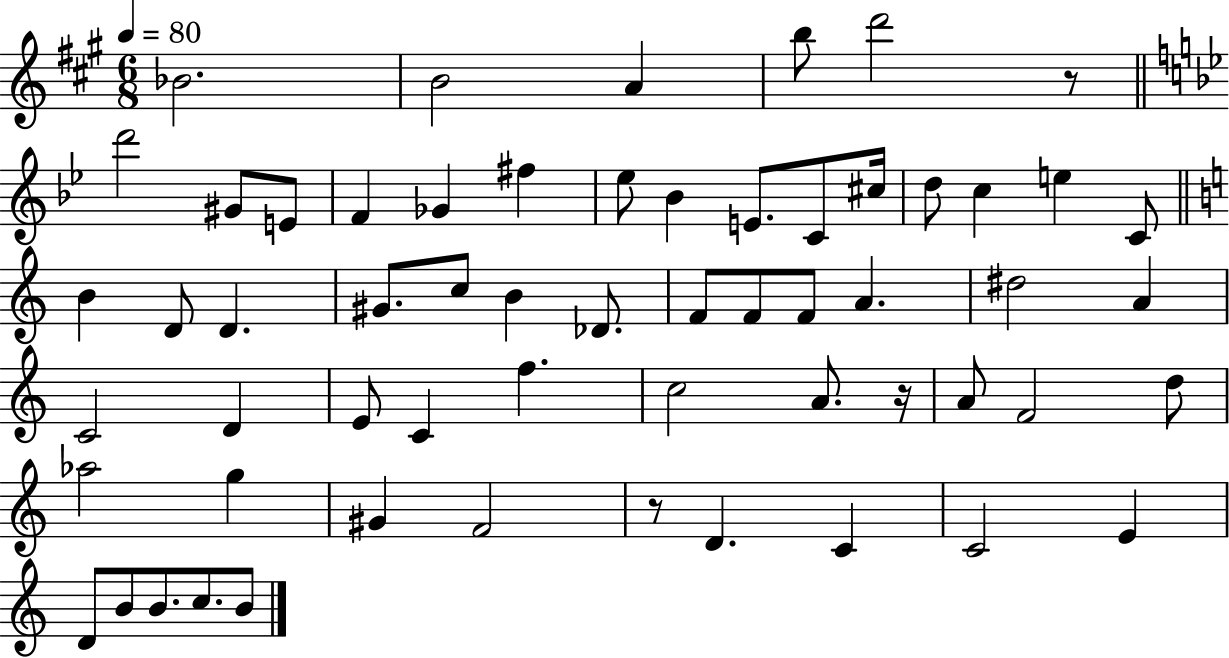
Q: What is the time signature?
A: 6/8